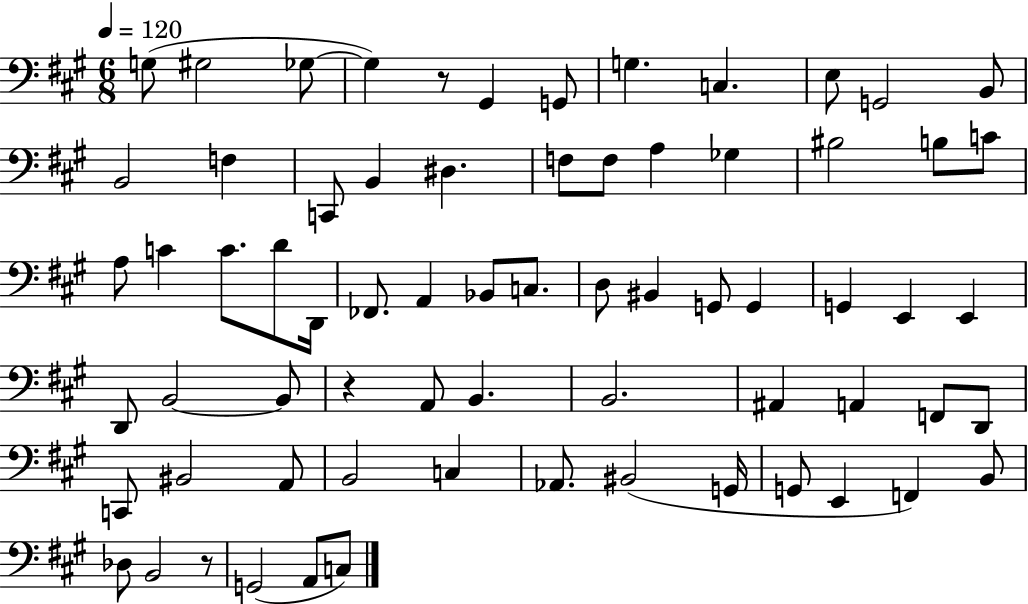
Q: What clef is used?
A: bass